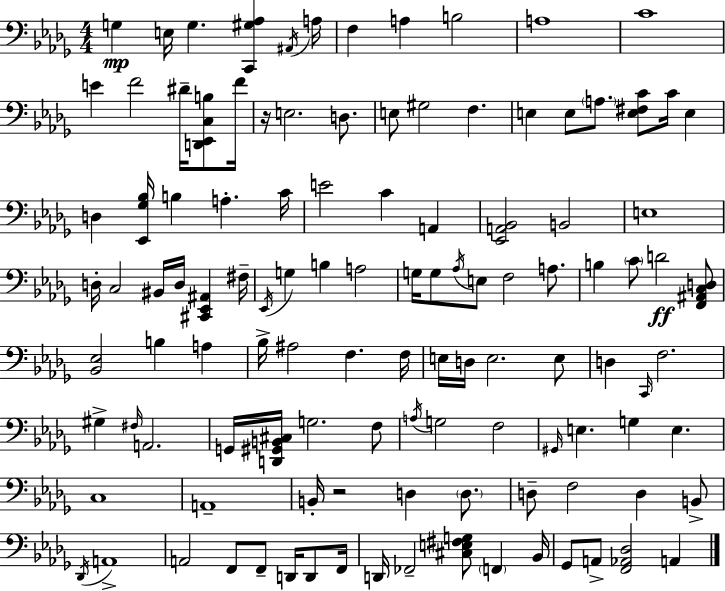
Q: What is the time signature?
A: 4/4